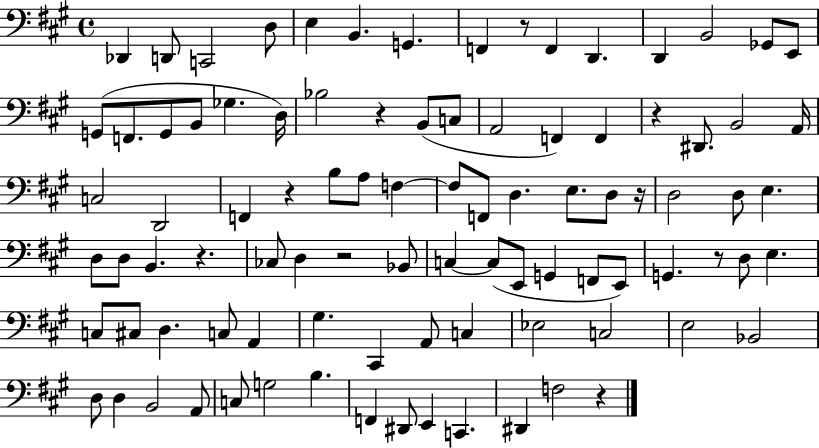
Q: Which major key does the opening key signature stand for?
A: A major